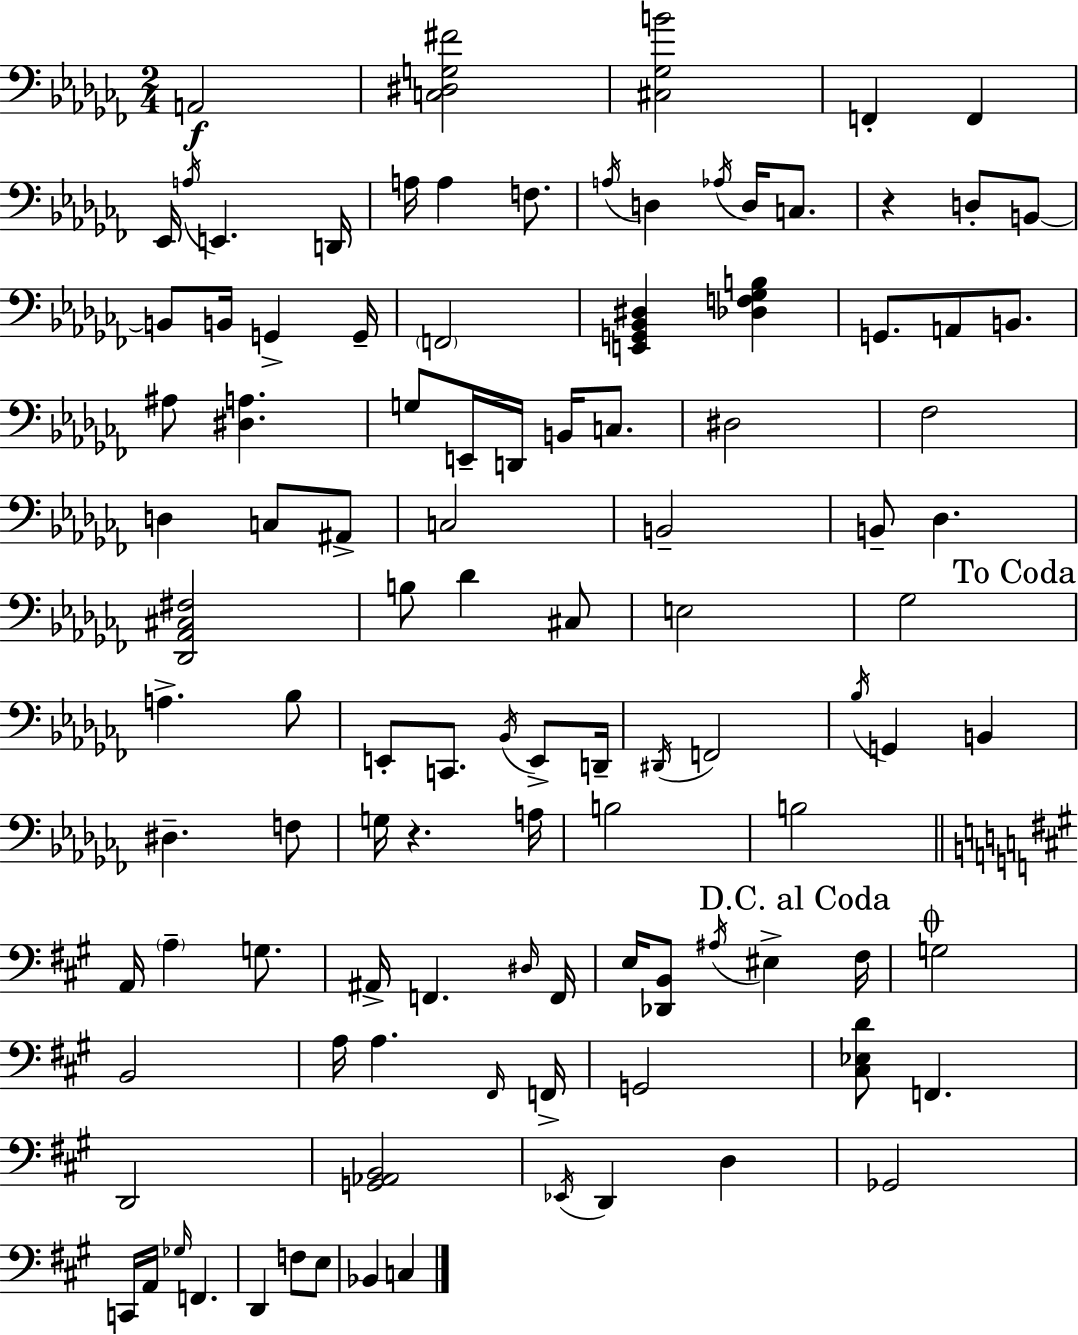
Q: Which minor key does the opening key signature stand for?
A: Ab minor